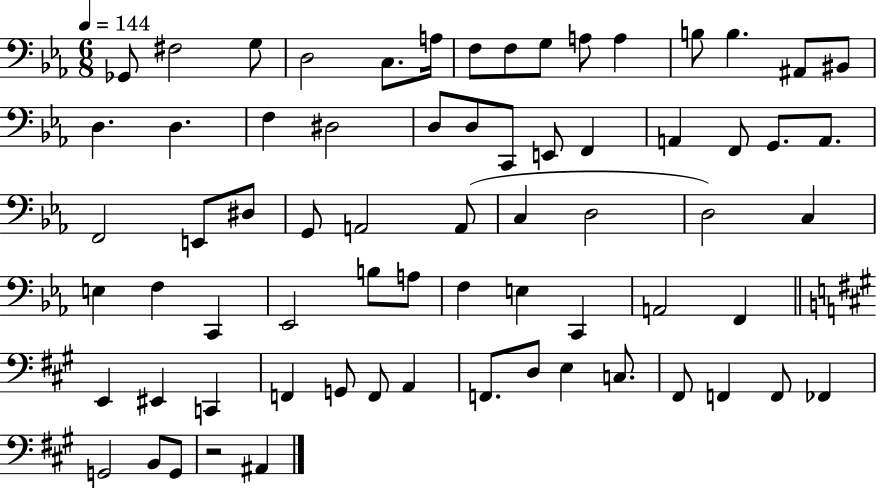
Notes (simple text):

Gb2/e F#3/h G3/e D3/h C3/e. A3/s F3/e F3/e G3/e A3/e A3/q B3/e B3/q. A#2/e B#2/e D3/q. D3/q. F3/q D#3/h D3/e D3/e C2/e E2/e F2/q A2/q F2/e G2/e. A2/e. F2/h E2/e D#3/e G2/e A2/h A2/e C3/q D3/h D3/h C3/q E3/q F3/q C2/q Eb2/h B3/e A3/e F3/q E3/q C2/q A2/h F2/q E2/q E#2/q C2/q F2/q G2/e F2/e A2/q F2/e. D3/e E3/q C3/e. F#2/e F2/q F2/e Fb2/q G2/h B2/e G2/e R/h A#2/q